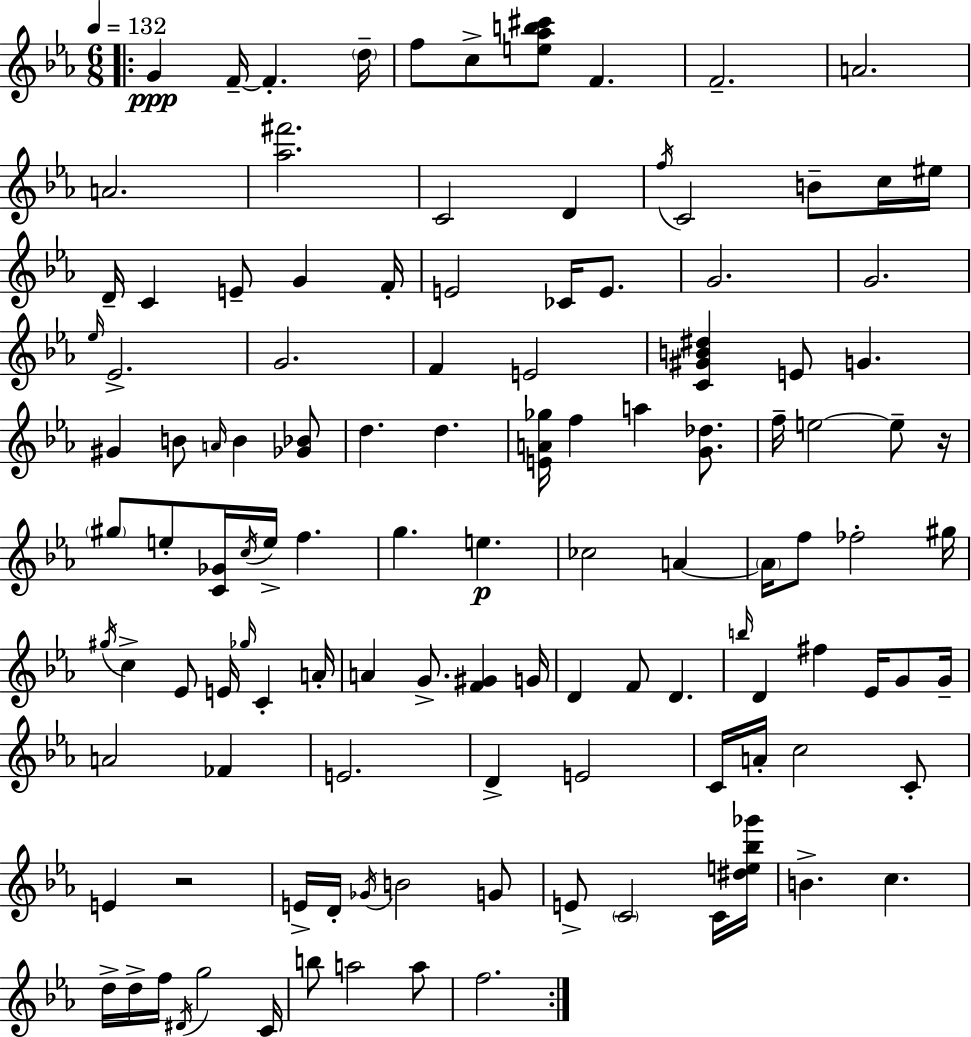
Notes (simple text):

G4/q F4/s F4/q. D5/s F5/e C5/e [E5,Ab5,B5,C#6]/e F4/q. F4/h. A4/h. A4/h. [Ab5,F#6]/h. C4/h D4/q {F5/s} C4/h B4/e C5/s E#5/s D4/s C4/q E4/e G4/q F4/s E4/h Cb4/s E4/e. G4/h. G4/h. {Eb5/s} Eb4/h. G4/h. F4/q E4/h [C4,G#4,B4,D#5]/q E4/e G4/q. G#4/q B4/e {A4/s} B4/q [Gb4,Bb4]/e D5/q. D5/q. [E4,A4,Gb5]/s F5/q A5/q [G4,Db5]/e. F5/s E5/h E5/e R/s G#5/e E5/e [C4,Gb4]/s {C5/s} E5/s F5/q. G5/q. E5/q. Cb5/h A4/q A4/s F5/e Fb5/h G#5/s {G#5/s} C5/q Eb4/e E4/s {Gb5/s} C4/q A4/s A4/q G4/e. [F4,G#4]/q G4/s D4/q F4/e D4/q. {B5/s} D4/q F#5/q Eb4/s G4/e G4/s A4/h Fb4/q E4/h. D4/q E4/h C4/s A4/s C5/h C4/e E4/q R/h E4/s D4/s {Gb4/s} B4/h G4/e E4/e C4/h C4/s [D#5,E5,Bb5,Gb6]/s B4/q. C5/q. D5/s D5/s F5/s {D#4/s} G5/h C4/s B5/e A5/h A5/e F5/h.